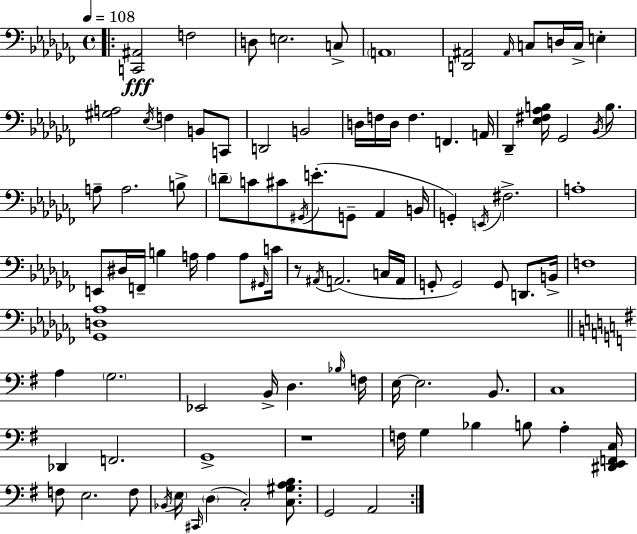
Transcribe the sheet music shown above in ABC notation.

X:1
T:
M:C
L:1/8
Q:1/4=108
K:Abm clef=bass
|: !fff![=C,,^A,,]4 =F,4 | =D, =E,6 !accent!=C, | =A,,8 | [=D,,^A,,]4 {^A,,/2} =C, =D,/2 !accent!=C,/2 .=E,2 |
[^G,=A,]4 {/E,/2} =F,2 =B,, =C,, | =D,,4 =B,,4 | =D,/2 =F,/2 =D,/2 =F,3 =F,,3 =A,,/2 | !tenuto!D,,2 [E,^F,A,=B,]/2 G,,4 {/_B,,/2} =B,3/2 |
!tenuto!=A, =A,6 !accent!=B, | !tenuto!=D =C ^C {/^G,,/2} (.=E3/2 !tenuto!=G,, A,,2 =B,,/2 | .=G,,2) {/=E,,/2} !accent!^F,6 | .=A,8 |
=E,, ^D,/2 !tenuto!=F,,/2 =B,2 =A,/2 =A,2 =A, {^G,,/2} =C/2 | z {/^A,,/2} (=A,,6 =C,/2 =A,,/2 | .=G,, =G,,4) =G,, =D,,3/2 !accent!=B,,/2 | =F,8 |
[G,,=D,A,]8 ||
K:G clef=bass
A,2 G,6 | _E,,4 !accent!B,,/2 D,3 {_B,/2} =F,/2 | E,/2- E,6 B,,3/2 | C,8 |
_D,,2 =F,,6 | !accent!G,,8 | z8 | =F,/2 G,2 _B,2 =B, .A,2 [^D,,E,,=F,,C,]/2 |
=F, E,6 =F, | {/_B,,/2} E,/2 {^C,,/2} (D,2 .=C,4) [=C,^G,A,=B,]3/2 | G,,4 A,,4 :|